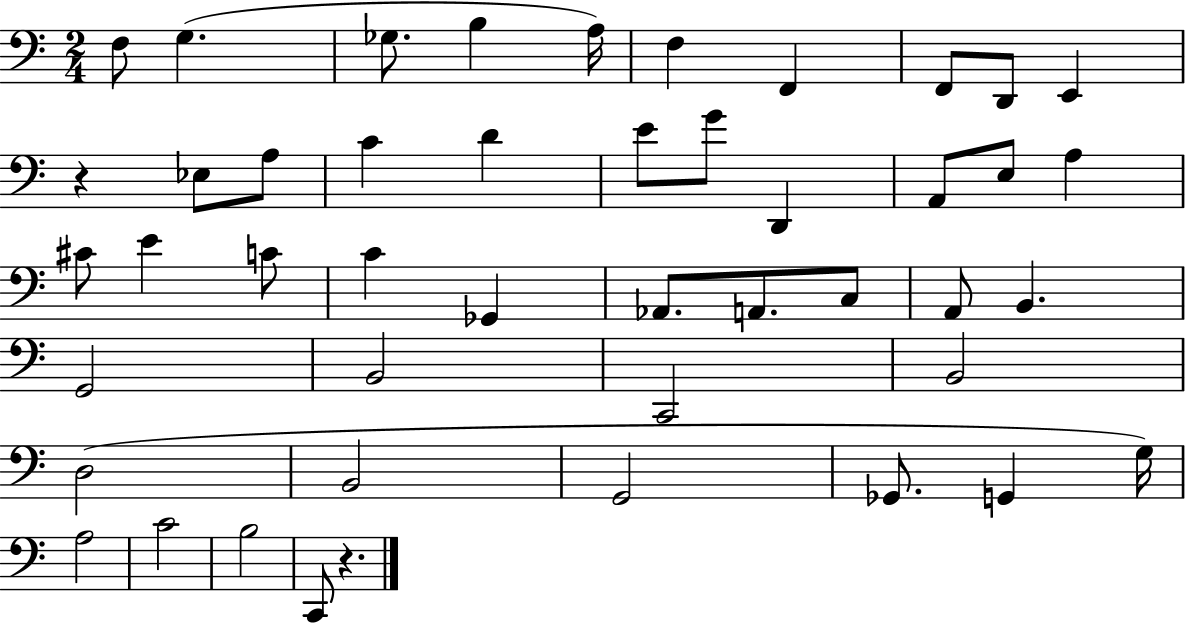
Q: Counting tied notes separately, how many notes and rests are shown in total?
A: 46